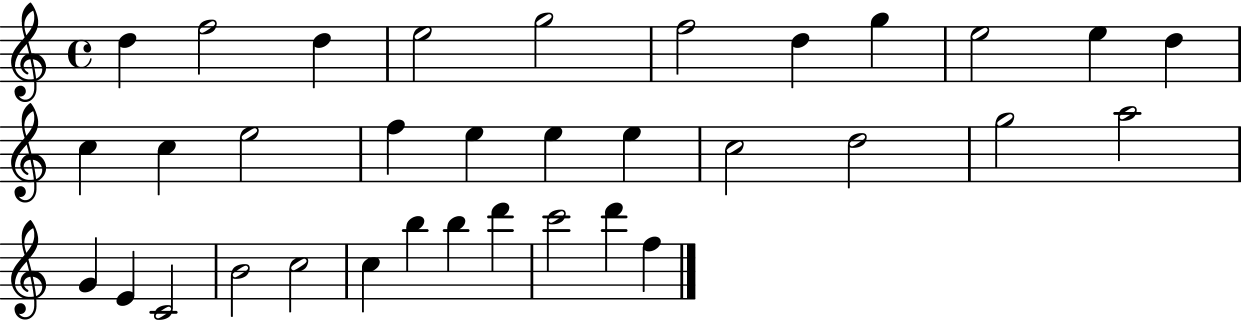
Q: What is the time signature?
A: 4/4